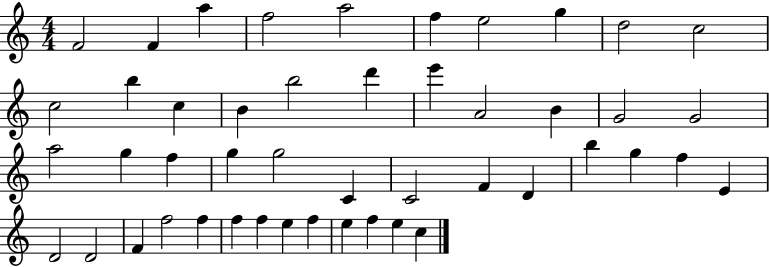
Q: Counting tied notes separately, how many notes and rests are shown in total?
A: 47